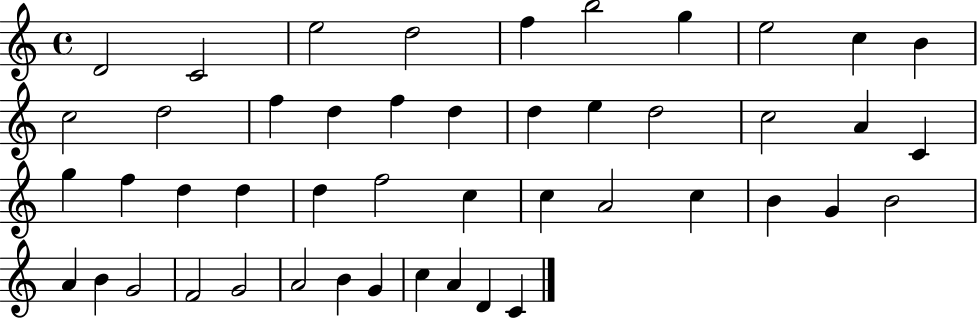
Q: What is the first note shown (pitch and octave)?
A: D4